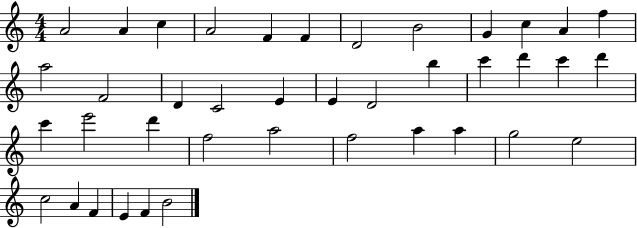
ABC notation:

X:1
T:
M:4/4
L:1/8
K:C
A4 A2 c2 | A4 F2 F2 | D4 B4 | G2 c2 A2 f2 |
a4 F4 | D2 C4 E2 | E2 D4 b2 | c'2 d'2 c'2 d'2 |
c'2 e'4 d'2 | f4 a4 | f4 a2 a2 | g4 e4 |
c4 A2 F2 | E2 F2 B4 |]